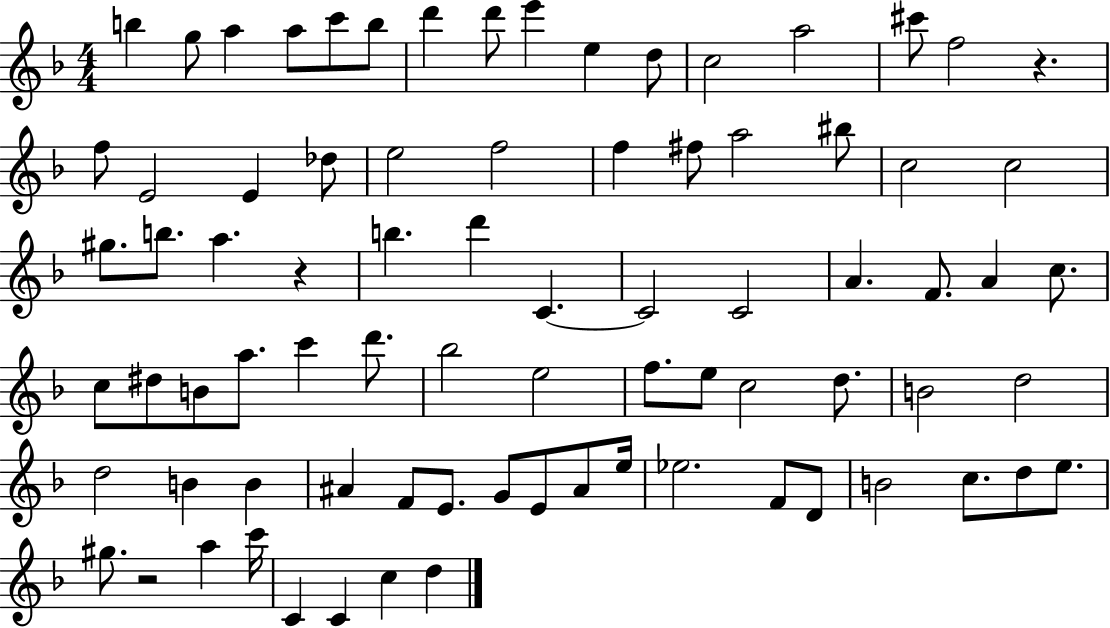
B5/q G5/e A5/q A5/e C6/e B5/e D6/q D6/e E6/q E5/q D5/e C5/h A5/h C#6/e F5/h R/q. F5/e E4/h E4/q Db5/e E5/h F5/h F5/q F#5/e A5/h B#5/e C5/h C5/h G#5/e. B5/e. A5/q. R/q B5/q. D6/q C4/q. C4/h C4/h A4/q. F4/e. A4/q C5/e. C5/e D#5/e B4/e A5/e. C6/q D6/e. Bb5/h E5/h F5/e. E5/e C5/h D5/e. B4/h D5/h D5/h B4/q B4/q A#4/q F4/e E4/e. G4/e E4/e A#4/e E5/s Eb5/h. F4/e D4/e B4/h C5/e. D5/e E5/e. G#5/e. R/h A5/q C6/s C4/q C4/q C5/q D5/q